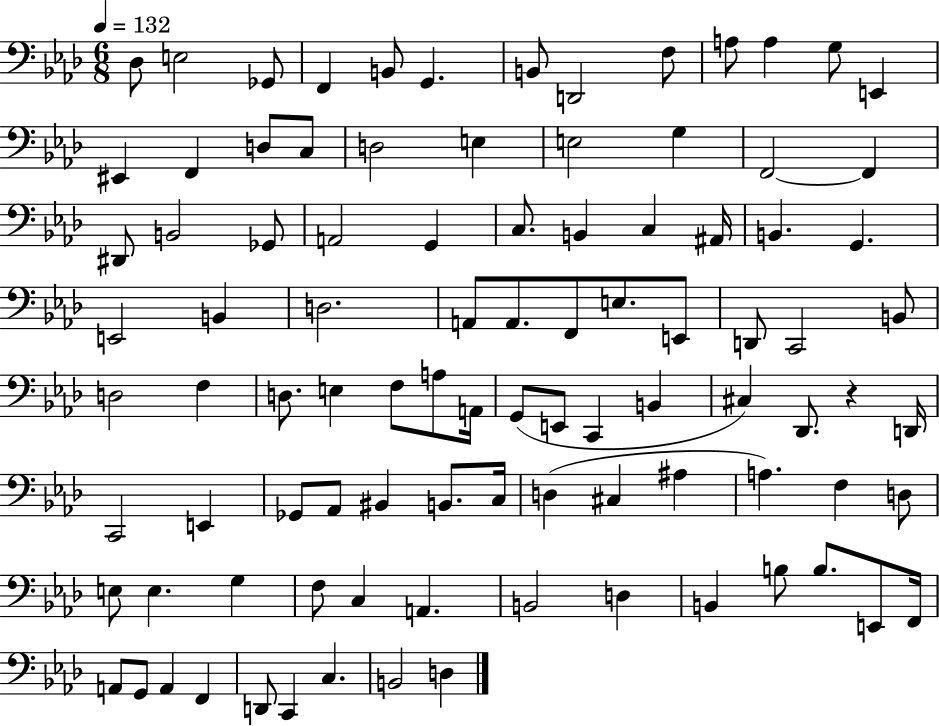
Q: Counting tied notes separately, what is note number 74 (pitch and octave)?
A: E3